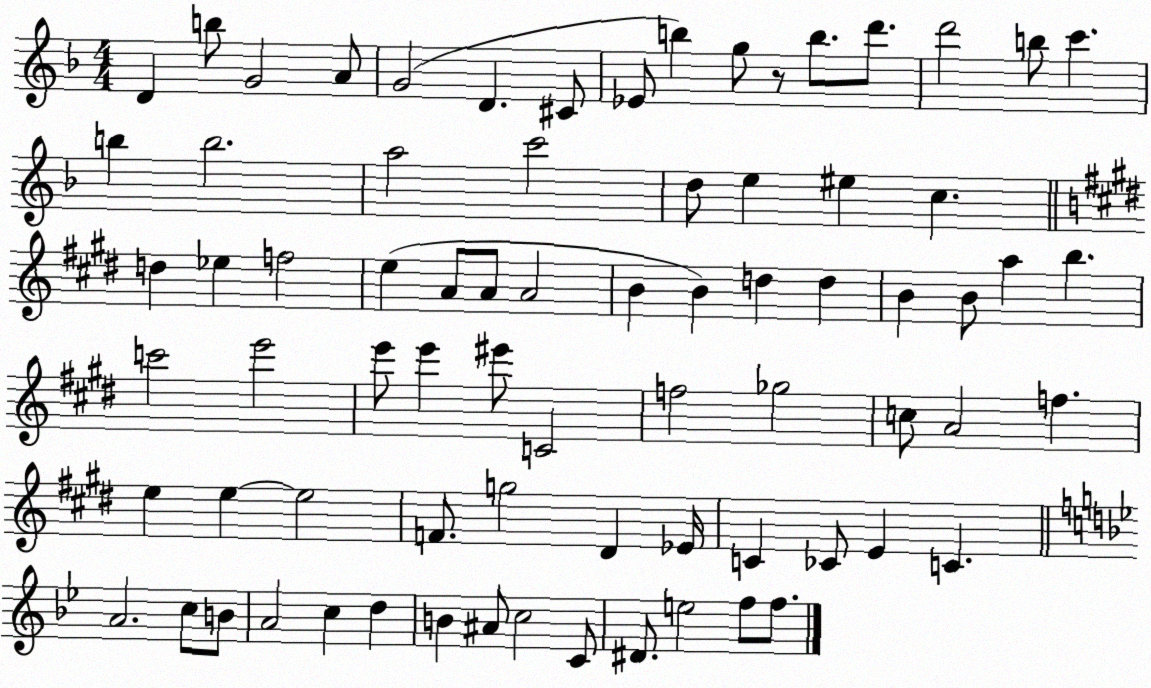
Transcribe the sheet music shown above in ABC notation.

X:1
T:
M:4/4
L:1/8
K:F
D2 =b G4 A | (G4 D3 ^C | _E =b2) g z =b3/2 d'3/2 | d'4 =b c'3 |
=b2 =b6 | a4 c'4 | d e2 ^e2 c3 ||
K:E
=d2 _e2 =f4 | (e2 A A A4 | B2 B2) =d2 =d2 | B2 B a2 b3 |
=c'4 e'4 | e' e'2 ^e' =C4 | =f4 _g4 | =c A4 =f3 |
e2 e2- e4 | =F3/2 =g4 D2 _E/2 | =C2 _C E2 =C3 ||
K:Gm
A6 c =B | A4 c2 d2 | =B2 ^A c4 C | ^D3/2 =e4 f f3/2 |]